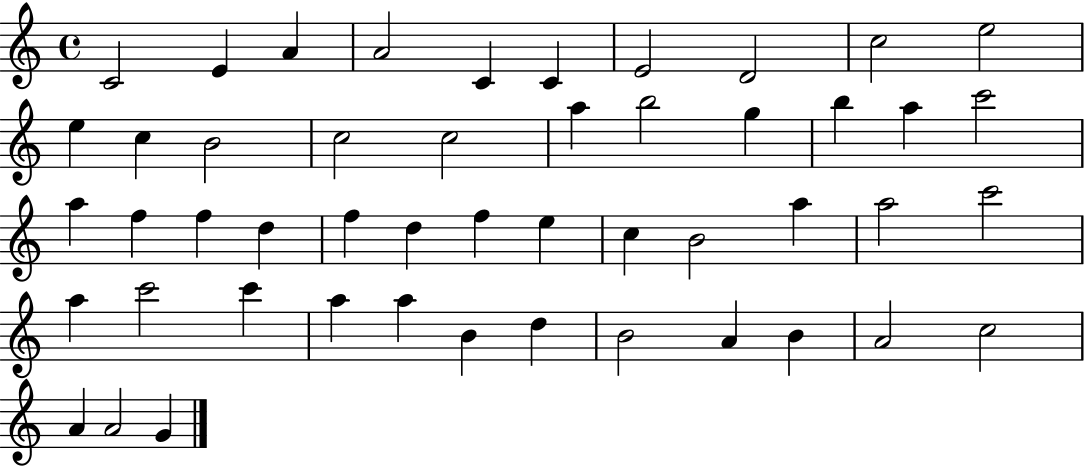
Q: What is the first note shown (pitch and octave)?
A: C4